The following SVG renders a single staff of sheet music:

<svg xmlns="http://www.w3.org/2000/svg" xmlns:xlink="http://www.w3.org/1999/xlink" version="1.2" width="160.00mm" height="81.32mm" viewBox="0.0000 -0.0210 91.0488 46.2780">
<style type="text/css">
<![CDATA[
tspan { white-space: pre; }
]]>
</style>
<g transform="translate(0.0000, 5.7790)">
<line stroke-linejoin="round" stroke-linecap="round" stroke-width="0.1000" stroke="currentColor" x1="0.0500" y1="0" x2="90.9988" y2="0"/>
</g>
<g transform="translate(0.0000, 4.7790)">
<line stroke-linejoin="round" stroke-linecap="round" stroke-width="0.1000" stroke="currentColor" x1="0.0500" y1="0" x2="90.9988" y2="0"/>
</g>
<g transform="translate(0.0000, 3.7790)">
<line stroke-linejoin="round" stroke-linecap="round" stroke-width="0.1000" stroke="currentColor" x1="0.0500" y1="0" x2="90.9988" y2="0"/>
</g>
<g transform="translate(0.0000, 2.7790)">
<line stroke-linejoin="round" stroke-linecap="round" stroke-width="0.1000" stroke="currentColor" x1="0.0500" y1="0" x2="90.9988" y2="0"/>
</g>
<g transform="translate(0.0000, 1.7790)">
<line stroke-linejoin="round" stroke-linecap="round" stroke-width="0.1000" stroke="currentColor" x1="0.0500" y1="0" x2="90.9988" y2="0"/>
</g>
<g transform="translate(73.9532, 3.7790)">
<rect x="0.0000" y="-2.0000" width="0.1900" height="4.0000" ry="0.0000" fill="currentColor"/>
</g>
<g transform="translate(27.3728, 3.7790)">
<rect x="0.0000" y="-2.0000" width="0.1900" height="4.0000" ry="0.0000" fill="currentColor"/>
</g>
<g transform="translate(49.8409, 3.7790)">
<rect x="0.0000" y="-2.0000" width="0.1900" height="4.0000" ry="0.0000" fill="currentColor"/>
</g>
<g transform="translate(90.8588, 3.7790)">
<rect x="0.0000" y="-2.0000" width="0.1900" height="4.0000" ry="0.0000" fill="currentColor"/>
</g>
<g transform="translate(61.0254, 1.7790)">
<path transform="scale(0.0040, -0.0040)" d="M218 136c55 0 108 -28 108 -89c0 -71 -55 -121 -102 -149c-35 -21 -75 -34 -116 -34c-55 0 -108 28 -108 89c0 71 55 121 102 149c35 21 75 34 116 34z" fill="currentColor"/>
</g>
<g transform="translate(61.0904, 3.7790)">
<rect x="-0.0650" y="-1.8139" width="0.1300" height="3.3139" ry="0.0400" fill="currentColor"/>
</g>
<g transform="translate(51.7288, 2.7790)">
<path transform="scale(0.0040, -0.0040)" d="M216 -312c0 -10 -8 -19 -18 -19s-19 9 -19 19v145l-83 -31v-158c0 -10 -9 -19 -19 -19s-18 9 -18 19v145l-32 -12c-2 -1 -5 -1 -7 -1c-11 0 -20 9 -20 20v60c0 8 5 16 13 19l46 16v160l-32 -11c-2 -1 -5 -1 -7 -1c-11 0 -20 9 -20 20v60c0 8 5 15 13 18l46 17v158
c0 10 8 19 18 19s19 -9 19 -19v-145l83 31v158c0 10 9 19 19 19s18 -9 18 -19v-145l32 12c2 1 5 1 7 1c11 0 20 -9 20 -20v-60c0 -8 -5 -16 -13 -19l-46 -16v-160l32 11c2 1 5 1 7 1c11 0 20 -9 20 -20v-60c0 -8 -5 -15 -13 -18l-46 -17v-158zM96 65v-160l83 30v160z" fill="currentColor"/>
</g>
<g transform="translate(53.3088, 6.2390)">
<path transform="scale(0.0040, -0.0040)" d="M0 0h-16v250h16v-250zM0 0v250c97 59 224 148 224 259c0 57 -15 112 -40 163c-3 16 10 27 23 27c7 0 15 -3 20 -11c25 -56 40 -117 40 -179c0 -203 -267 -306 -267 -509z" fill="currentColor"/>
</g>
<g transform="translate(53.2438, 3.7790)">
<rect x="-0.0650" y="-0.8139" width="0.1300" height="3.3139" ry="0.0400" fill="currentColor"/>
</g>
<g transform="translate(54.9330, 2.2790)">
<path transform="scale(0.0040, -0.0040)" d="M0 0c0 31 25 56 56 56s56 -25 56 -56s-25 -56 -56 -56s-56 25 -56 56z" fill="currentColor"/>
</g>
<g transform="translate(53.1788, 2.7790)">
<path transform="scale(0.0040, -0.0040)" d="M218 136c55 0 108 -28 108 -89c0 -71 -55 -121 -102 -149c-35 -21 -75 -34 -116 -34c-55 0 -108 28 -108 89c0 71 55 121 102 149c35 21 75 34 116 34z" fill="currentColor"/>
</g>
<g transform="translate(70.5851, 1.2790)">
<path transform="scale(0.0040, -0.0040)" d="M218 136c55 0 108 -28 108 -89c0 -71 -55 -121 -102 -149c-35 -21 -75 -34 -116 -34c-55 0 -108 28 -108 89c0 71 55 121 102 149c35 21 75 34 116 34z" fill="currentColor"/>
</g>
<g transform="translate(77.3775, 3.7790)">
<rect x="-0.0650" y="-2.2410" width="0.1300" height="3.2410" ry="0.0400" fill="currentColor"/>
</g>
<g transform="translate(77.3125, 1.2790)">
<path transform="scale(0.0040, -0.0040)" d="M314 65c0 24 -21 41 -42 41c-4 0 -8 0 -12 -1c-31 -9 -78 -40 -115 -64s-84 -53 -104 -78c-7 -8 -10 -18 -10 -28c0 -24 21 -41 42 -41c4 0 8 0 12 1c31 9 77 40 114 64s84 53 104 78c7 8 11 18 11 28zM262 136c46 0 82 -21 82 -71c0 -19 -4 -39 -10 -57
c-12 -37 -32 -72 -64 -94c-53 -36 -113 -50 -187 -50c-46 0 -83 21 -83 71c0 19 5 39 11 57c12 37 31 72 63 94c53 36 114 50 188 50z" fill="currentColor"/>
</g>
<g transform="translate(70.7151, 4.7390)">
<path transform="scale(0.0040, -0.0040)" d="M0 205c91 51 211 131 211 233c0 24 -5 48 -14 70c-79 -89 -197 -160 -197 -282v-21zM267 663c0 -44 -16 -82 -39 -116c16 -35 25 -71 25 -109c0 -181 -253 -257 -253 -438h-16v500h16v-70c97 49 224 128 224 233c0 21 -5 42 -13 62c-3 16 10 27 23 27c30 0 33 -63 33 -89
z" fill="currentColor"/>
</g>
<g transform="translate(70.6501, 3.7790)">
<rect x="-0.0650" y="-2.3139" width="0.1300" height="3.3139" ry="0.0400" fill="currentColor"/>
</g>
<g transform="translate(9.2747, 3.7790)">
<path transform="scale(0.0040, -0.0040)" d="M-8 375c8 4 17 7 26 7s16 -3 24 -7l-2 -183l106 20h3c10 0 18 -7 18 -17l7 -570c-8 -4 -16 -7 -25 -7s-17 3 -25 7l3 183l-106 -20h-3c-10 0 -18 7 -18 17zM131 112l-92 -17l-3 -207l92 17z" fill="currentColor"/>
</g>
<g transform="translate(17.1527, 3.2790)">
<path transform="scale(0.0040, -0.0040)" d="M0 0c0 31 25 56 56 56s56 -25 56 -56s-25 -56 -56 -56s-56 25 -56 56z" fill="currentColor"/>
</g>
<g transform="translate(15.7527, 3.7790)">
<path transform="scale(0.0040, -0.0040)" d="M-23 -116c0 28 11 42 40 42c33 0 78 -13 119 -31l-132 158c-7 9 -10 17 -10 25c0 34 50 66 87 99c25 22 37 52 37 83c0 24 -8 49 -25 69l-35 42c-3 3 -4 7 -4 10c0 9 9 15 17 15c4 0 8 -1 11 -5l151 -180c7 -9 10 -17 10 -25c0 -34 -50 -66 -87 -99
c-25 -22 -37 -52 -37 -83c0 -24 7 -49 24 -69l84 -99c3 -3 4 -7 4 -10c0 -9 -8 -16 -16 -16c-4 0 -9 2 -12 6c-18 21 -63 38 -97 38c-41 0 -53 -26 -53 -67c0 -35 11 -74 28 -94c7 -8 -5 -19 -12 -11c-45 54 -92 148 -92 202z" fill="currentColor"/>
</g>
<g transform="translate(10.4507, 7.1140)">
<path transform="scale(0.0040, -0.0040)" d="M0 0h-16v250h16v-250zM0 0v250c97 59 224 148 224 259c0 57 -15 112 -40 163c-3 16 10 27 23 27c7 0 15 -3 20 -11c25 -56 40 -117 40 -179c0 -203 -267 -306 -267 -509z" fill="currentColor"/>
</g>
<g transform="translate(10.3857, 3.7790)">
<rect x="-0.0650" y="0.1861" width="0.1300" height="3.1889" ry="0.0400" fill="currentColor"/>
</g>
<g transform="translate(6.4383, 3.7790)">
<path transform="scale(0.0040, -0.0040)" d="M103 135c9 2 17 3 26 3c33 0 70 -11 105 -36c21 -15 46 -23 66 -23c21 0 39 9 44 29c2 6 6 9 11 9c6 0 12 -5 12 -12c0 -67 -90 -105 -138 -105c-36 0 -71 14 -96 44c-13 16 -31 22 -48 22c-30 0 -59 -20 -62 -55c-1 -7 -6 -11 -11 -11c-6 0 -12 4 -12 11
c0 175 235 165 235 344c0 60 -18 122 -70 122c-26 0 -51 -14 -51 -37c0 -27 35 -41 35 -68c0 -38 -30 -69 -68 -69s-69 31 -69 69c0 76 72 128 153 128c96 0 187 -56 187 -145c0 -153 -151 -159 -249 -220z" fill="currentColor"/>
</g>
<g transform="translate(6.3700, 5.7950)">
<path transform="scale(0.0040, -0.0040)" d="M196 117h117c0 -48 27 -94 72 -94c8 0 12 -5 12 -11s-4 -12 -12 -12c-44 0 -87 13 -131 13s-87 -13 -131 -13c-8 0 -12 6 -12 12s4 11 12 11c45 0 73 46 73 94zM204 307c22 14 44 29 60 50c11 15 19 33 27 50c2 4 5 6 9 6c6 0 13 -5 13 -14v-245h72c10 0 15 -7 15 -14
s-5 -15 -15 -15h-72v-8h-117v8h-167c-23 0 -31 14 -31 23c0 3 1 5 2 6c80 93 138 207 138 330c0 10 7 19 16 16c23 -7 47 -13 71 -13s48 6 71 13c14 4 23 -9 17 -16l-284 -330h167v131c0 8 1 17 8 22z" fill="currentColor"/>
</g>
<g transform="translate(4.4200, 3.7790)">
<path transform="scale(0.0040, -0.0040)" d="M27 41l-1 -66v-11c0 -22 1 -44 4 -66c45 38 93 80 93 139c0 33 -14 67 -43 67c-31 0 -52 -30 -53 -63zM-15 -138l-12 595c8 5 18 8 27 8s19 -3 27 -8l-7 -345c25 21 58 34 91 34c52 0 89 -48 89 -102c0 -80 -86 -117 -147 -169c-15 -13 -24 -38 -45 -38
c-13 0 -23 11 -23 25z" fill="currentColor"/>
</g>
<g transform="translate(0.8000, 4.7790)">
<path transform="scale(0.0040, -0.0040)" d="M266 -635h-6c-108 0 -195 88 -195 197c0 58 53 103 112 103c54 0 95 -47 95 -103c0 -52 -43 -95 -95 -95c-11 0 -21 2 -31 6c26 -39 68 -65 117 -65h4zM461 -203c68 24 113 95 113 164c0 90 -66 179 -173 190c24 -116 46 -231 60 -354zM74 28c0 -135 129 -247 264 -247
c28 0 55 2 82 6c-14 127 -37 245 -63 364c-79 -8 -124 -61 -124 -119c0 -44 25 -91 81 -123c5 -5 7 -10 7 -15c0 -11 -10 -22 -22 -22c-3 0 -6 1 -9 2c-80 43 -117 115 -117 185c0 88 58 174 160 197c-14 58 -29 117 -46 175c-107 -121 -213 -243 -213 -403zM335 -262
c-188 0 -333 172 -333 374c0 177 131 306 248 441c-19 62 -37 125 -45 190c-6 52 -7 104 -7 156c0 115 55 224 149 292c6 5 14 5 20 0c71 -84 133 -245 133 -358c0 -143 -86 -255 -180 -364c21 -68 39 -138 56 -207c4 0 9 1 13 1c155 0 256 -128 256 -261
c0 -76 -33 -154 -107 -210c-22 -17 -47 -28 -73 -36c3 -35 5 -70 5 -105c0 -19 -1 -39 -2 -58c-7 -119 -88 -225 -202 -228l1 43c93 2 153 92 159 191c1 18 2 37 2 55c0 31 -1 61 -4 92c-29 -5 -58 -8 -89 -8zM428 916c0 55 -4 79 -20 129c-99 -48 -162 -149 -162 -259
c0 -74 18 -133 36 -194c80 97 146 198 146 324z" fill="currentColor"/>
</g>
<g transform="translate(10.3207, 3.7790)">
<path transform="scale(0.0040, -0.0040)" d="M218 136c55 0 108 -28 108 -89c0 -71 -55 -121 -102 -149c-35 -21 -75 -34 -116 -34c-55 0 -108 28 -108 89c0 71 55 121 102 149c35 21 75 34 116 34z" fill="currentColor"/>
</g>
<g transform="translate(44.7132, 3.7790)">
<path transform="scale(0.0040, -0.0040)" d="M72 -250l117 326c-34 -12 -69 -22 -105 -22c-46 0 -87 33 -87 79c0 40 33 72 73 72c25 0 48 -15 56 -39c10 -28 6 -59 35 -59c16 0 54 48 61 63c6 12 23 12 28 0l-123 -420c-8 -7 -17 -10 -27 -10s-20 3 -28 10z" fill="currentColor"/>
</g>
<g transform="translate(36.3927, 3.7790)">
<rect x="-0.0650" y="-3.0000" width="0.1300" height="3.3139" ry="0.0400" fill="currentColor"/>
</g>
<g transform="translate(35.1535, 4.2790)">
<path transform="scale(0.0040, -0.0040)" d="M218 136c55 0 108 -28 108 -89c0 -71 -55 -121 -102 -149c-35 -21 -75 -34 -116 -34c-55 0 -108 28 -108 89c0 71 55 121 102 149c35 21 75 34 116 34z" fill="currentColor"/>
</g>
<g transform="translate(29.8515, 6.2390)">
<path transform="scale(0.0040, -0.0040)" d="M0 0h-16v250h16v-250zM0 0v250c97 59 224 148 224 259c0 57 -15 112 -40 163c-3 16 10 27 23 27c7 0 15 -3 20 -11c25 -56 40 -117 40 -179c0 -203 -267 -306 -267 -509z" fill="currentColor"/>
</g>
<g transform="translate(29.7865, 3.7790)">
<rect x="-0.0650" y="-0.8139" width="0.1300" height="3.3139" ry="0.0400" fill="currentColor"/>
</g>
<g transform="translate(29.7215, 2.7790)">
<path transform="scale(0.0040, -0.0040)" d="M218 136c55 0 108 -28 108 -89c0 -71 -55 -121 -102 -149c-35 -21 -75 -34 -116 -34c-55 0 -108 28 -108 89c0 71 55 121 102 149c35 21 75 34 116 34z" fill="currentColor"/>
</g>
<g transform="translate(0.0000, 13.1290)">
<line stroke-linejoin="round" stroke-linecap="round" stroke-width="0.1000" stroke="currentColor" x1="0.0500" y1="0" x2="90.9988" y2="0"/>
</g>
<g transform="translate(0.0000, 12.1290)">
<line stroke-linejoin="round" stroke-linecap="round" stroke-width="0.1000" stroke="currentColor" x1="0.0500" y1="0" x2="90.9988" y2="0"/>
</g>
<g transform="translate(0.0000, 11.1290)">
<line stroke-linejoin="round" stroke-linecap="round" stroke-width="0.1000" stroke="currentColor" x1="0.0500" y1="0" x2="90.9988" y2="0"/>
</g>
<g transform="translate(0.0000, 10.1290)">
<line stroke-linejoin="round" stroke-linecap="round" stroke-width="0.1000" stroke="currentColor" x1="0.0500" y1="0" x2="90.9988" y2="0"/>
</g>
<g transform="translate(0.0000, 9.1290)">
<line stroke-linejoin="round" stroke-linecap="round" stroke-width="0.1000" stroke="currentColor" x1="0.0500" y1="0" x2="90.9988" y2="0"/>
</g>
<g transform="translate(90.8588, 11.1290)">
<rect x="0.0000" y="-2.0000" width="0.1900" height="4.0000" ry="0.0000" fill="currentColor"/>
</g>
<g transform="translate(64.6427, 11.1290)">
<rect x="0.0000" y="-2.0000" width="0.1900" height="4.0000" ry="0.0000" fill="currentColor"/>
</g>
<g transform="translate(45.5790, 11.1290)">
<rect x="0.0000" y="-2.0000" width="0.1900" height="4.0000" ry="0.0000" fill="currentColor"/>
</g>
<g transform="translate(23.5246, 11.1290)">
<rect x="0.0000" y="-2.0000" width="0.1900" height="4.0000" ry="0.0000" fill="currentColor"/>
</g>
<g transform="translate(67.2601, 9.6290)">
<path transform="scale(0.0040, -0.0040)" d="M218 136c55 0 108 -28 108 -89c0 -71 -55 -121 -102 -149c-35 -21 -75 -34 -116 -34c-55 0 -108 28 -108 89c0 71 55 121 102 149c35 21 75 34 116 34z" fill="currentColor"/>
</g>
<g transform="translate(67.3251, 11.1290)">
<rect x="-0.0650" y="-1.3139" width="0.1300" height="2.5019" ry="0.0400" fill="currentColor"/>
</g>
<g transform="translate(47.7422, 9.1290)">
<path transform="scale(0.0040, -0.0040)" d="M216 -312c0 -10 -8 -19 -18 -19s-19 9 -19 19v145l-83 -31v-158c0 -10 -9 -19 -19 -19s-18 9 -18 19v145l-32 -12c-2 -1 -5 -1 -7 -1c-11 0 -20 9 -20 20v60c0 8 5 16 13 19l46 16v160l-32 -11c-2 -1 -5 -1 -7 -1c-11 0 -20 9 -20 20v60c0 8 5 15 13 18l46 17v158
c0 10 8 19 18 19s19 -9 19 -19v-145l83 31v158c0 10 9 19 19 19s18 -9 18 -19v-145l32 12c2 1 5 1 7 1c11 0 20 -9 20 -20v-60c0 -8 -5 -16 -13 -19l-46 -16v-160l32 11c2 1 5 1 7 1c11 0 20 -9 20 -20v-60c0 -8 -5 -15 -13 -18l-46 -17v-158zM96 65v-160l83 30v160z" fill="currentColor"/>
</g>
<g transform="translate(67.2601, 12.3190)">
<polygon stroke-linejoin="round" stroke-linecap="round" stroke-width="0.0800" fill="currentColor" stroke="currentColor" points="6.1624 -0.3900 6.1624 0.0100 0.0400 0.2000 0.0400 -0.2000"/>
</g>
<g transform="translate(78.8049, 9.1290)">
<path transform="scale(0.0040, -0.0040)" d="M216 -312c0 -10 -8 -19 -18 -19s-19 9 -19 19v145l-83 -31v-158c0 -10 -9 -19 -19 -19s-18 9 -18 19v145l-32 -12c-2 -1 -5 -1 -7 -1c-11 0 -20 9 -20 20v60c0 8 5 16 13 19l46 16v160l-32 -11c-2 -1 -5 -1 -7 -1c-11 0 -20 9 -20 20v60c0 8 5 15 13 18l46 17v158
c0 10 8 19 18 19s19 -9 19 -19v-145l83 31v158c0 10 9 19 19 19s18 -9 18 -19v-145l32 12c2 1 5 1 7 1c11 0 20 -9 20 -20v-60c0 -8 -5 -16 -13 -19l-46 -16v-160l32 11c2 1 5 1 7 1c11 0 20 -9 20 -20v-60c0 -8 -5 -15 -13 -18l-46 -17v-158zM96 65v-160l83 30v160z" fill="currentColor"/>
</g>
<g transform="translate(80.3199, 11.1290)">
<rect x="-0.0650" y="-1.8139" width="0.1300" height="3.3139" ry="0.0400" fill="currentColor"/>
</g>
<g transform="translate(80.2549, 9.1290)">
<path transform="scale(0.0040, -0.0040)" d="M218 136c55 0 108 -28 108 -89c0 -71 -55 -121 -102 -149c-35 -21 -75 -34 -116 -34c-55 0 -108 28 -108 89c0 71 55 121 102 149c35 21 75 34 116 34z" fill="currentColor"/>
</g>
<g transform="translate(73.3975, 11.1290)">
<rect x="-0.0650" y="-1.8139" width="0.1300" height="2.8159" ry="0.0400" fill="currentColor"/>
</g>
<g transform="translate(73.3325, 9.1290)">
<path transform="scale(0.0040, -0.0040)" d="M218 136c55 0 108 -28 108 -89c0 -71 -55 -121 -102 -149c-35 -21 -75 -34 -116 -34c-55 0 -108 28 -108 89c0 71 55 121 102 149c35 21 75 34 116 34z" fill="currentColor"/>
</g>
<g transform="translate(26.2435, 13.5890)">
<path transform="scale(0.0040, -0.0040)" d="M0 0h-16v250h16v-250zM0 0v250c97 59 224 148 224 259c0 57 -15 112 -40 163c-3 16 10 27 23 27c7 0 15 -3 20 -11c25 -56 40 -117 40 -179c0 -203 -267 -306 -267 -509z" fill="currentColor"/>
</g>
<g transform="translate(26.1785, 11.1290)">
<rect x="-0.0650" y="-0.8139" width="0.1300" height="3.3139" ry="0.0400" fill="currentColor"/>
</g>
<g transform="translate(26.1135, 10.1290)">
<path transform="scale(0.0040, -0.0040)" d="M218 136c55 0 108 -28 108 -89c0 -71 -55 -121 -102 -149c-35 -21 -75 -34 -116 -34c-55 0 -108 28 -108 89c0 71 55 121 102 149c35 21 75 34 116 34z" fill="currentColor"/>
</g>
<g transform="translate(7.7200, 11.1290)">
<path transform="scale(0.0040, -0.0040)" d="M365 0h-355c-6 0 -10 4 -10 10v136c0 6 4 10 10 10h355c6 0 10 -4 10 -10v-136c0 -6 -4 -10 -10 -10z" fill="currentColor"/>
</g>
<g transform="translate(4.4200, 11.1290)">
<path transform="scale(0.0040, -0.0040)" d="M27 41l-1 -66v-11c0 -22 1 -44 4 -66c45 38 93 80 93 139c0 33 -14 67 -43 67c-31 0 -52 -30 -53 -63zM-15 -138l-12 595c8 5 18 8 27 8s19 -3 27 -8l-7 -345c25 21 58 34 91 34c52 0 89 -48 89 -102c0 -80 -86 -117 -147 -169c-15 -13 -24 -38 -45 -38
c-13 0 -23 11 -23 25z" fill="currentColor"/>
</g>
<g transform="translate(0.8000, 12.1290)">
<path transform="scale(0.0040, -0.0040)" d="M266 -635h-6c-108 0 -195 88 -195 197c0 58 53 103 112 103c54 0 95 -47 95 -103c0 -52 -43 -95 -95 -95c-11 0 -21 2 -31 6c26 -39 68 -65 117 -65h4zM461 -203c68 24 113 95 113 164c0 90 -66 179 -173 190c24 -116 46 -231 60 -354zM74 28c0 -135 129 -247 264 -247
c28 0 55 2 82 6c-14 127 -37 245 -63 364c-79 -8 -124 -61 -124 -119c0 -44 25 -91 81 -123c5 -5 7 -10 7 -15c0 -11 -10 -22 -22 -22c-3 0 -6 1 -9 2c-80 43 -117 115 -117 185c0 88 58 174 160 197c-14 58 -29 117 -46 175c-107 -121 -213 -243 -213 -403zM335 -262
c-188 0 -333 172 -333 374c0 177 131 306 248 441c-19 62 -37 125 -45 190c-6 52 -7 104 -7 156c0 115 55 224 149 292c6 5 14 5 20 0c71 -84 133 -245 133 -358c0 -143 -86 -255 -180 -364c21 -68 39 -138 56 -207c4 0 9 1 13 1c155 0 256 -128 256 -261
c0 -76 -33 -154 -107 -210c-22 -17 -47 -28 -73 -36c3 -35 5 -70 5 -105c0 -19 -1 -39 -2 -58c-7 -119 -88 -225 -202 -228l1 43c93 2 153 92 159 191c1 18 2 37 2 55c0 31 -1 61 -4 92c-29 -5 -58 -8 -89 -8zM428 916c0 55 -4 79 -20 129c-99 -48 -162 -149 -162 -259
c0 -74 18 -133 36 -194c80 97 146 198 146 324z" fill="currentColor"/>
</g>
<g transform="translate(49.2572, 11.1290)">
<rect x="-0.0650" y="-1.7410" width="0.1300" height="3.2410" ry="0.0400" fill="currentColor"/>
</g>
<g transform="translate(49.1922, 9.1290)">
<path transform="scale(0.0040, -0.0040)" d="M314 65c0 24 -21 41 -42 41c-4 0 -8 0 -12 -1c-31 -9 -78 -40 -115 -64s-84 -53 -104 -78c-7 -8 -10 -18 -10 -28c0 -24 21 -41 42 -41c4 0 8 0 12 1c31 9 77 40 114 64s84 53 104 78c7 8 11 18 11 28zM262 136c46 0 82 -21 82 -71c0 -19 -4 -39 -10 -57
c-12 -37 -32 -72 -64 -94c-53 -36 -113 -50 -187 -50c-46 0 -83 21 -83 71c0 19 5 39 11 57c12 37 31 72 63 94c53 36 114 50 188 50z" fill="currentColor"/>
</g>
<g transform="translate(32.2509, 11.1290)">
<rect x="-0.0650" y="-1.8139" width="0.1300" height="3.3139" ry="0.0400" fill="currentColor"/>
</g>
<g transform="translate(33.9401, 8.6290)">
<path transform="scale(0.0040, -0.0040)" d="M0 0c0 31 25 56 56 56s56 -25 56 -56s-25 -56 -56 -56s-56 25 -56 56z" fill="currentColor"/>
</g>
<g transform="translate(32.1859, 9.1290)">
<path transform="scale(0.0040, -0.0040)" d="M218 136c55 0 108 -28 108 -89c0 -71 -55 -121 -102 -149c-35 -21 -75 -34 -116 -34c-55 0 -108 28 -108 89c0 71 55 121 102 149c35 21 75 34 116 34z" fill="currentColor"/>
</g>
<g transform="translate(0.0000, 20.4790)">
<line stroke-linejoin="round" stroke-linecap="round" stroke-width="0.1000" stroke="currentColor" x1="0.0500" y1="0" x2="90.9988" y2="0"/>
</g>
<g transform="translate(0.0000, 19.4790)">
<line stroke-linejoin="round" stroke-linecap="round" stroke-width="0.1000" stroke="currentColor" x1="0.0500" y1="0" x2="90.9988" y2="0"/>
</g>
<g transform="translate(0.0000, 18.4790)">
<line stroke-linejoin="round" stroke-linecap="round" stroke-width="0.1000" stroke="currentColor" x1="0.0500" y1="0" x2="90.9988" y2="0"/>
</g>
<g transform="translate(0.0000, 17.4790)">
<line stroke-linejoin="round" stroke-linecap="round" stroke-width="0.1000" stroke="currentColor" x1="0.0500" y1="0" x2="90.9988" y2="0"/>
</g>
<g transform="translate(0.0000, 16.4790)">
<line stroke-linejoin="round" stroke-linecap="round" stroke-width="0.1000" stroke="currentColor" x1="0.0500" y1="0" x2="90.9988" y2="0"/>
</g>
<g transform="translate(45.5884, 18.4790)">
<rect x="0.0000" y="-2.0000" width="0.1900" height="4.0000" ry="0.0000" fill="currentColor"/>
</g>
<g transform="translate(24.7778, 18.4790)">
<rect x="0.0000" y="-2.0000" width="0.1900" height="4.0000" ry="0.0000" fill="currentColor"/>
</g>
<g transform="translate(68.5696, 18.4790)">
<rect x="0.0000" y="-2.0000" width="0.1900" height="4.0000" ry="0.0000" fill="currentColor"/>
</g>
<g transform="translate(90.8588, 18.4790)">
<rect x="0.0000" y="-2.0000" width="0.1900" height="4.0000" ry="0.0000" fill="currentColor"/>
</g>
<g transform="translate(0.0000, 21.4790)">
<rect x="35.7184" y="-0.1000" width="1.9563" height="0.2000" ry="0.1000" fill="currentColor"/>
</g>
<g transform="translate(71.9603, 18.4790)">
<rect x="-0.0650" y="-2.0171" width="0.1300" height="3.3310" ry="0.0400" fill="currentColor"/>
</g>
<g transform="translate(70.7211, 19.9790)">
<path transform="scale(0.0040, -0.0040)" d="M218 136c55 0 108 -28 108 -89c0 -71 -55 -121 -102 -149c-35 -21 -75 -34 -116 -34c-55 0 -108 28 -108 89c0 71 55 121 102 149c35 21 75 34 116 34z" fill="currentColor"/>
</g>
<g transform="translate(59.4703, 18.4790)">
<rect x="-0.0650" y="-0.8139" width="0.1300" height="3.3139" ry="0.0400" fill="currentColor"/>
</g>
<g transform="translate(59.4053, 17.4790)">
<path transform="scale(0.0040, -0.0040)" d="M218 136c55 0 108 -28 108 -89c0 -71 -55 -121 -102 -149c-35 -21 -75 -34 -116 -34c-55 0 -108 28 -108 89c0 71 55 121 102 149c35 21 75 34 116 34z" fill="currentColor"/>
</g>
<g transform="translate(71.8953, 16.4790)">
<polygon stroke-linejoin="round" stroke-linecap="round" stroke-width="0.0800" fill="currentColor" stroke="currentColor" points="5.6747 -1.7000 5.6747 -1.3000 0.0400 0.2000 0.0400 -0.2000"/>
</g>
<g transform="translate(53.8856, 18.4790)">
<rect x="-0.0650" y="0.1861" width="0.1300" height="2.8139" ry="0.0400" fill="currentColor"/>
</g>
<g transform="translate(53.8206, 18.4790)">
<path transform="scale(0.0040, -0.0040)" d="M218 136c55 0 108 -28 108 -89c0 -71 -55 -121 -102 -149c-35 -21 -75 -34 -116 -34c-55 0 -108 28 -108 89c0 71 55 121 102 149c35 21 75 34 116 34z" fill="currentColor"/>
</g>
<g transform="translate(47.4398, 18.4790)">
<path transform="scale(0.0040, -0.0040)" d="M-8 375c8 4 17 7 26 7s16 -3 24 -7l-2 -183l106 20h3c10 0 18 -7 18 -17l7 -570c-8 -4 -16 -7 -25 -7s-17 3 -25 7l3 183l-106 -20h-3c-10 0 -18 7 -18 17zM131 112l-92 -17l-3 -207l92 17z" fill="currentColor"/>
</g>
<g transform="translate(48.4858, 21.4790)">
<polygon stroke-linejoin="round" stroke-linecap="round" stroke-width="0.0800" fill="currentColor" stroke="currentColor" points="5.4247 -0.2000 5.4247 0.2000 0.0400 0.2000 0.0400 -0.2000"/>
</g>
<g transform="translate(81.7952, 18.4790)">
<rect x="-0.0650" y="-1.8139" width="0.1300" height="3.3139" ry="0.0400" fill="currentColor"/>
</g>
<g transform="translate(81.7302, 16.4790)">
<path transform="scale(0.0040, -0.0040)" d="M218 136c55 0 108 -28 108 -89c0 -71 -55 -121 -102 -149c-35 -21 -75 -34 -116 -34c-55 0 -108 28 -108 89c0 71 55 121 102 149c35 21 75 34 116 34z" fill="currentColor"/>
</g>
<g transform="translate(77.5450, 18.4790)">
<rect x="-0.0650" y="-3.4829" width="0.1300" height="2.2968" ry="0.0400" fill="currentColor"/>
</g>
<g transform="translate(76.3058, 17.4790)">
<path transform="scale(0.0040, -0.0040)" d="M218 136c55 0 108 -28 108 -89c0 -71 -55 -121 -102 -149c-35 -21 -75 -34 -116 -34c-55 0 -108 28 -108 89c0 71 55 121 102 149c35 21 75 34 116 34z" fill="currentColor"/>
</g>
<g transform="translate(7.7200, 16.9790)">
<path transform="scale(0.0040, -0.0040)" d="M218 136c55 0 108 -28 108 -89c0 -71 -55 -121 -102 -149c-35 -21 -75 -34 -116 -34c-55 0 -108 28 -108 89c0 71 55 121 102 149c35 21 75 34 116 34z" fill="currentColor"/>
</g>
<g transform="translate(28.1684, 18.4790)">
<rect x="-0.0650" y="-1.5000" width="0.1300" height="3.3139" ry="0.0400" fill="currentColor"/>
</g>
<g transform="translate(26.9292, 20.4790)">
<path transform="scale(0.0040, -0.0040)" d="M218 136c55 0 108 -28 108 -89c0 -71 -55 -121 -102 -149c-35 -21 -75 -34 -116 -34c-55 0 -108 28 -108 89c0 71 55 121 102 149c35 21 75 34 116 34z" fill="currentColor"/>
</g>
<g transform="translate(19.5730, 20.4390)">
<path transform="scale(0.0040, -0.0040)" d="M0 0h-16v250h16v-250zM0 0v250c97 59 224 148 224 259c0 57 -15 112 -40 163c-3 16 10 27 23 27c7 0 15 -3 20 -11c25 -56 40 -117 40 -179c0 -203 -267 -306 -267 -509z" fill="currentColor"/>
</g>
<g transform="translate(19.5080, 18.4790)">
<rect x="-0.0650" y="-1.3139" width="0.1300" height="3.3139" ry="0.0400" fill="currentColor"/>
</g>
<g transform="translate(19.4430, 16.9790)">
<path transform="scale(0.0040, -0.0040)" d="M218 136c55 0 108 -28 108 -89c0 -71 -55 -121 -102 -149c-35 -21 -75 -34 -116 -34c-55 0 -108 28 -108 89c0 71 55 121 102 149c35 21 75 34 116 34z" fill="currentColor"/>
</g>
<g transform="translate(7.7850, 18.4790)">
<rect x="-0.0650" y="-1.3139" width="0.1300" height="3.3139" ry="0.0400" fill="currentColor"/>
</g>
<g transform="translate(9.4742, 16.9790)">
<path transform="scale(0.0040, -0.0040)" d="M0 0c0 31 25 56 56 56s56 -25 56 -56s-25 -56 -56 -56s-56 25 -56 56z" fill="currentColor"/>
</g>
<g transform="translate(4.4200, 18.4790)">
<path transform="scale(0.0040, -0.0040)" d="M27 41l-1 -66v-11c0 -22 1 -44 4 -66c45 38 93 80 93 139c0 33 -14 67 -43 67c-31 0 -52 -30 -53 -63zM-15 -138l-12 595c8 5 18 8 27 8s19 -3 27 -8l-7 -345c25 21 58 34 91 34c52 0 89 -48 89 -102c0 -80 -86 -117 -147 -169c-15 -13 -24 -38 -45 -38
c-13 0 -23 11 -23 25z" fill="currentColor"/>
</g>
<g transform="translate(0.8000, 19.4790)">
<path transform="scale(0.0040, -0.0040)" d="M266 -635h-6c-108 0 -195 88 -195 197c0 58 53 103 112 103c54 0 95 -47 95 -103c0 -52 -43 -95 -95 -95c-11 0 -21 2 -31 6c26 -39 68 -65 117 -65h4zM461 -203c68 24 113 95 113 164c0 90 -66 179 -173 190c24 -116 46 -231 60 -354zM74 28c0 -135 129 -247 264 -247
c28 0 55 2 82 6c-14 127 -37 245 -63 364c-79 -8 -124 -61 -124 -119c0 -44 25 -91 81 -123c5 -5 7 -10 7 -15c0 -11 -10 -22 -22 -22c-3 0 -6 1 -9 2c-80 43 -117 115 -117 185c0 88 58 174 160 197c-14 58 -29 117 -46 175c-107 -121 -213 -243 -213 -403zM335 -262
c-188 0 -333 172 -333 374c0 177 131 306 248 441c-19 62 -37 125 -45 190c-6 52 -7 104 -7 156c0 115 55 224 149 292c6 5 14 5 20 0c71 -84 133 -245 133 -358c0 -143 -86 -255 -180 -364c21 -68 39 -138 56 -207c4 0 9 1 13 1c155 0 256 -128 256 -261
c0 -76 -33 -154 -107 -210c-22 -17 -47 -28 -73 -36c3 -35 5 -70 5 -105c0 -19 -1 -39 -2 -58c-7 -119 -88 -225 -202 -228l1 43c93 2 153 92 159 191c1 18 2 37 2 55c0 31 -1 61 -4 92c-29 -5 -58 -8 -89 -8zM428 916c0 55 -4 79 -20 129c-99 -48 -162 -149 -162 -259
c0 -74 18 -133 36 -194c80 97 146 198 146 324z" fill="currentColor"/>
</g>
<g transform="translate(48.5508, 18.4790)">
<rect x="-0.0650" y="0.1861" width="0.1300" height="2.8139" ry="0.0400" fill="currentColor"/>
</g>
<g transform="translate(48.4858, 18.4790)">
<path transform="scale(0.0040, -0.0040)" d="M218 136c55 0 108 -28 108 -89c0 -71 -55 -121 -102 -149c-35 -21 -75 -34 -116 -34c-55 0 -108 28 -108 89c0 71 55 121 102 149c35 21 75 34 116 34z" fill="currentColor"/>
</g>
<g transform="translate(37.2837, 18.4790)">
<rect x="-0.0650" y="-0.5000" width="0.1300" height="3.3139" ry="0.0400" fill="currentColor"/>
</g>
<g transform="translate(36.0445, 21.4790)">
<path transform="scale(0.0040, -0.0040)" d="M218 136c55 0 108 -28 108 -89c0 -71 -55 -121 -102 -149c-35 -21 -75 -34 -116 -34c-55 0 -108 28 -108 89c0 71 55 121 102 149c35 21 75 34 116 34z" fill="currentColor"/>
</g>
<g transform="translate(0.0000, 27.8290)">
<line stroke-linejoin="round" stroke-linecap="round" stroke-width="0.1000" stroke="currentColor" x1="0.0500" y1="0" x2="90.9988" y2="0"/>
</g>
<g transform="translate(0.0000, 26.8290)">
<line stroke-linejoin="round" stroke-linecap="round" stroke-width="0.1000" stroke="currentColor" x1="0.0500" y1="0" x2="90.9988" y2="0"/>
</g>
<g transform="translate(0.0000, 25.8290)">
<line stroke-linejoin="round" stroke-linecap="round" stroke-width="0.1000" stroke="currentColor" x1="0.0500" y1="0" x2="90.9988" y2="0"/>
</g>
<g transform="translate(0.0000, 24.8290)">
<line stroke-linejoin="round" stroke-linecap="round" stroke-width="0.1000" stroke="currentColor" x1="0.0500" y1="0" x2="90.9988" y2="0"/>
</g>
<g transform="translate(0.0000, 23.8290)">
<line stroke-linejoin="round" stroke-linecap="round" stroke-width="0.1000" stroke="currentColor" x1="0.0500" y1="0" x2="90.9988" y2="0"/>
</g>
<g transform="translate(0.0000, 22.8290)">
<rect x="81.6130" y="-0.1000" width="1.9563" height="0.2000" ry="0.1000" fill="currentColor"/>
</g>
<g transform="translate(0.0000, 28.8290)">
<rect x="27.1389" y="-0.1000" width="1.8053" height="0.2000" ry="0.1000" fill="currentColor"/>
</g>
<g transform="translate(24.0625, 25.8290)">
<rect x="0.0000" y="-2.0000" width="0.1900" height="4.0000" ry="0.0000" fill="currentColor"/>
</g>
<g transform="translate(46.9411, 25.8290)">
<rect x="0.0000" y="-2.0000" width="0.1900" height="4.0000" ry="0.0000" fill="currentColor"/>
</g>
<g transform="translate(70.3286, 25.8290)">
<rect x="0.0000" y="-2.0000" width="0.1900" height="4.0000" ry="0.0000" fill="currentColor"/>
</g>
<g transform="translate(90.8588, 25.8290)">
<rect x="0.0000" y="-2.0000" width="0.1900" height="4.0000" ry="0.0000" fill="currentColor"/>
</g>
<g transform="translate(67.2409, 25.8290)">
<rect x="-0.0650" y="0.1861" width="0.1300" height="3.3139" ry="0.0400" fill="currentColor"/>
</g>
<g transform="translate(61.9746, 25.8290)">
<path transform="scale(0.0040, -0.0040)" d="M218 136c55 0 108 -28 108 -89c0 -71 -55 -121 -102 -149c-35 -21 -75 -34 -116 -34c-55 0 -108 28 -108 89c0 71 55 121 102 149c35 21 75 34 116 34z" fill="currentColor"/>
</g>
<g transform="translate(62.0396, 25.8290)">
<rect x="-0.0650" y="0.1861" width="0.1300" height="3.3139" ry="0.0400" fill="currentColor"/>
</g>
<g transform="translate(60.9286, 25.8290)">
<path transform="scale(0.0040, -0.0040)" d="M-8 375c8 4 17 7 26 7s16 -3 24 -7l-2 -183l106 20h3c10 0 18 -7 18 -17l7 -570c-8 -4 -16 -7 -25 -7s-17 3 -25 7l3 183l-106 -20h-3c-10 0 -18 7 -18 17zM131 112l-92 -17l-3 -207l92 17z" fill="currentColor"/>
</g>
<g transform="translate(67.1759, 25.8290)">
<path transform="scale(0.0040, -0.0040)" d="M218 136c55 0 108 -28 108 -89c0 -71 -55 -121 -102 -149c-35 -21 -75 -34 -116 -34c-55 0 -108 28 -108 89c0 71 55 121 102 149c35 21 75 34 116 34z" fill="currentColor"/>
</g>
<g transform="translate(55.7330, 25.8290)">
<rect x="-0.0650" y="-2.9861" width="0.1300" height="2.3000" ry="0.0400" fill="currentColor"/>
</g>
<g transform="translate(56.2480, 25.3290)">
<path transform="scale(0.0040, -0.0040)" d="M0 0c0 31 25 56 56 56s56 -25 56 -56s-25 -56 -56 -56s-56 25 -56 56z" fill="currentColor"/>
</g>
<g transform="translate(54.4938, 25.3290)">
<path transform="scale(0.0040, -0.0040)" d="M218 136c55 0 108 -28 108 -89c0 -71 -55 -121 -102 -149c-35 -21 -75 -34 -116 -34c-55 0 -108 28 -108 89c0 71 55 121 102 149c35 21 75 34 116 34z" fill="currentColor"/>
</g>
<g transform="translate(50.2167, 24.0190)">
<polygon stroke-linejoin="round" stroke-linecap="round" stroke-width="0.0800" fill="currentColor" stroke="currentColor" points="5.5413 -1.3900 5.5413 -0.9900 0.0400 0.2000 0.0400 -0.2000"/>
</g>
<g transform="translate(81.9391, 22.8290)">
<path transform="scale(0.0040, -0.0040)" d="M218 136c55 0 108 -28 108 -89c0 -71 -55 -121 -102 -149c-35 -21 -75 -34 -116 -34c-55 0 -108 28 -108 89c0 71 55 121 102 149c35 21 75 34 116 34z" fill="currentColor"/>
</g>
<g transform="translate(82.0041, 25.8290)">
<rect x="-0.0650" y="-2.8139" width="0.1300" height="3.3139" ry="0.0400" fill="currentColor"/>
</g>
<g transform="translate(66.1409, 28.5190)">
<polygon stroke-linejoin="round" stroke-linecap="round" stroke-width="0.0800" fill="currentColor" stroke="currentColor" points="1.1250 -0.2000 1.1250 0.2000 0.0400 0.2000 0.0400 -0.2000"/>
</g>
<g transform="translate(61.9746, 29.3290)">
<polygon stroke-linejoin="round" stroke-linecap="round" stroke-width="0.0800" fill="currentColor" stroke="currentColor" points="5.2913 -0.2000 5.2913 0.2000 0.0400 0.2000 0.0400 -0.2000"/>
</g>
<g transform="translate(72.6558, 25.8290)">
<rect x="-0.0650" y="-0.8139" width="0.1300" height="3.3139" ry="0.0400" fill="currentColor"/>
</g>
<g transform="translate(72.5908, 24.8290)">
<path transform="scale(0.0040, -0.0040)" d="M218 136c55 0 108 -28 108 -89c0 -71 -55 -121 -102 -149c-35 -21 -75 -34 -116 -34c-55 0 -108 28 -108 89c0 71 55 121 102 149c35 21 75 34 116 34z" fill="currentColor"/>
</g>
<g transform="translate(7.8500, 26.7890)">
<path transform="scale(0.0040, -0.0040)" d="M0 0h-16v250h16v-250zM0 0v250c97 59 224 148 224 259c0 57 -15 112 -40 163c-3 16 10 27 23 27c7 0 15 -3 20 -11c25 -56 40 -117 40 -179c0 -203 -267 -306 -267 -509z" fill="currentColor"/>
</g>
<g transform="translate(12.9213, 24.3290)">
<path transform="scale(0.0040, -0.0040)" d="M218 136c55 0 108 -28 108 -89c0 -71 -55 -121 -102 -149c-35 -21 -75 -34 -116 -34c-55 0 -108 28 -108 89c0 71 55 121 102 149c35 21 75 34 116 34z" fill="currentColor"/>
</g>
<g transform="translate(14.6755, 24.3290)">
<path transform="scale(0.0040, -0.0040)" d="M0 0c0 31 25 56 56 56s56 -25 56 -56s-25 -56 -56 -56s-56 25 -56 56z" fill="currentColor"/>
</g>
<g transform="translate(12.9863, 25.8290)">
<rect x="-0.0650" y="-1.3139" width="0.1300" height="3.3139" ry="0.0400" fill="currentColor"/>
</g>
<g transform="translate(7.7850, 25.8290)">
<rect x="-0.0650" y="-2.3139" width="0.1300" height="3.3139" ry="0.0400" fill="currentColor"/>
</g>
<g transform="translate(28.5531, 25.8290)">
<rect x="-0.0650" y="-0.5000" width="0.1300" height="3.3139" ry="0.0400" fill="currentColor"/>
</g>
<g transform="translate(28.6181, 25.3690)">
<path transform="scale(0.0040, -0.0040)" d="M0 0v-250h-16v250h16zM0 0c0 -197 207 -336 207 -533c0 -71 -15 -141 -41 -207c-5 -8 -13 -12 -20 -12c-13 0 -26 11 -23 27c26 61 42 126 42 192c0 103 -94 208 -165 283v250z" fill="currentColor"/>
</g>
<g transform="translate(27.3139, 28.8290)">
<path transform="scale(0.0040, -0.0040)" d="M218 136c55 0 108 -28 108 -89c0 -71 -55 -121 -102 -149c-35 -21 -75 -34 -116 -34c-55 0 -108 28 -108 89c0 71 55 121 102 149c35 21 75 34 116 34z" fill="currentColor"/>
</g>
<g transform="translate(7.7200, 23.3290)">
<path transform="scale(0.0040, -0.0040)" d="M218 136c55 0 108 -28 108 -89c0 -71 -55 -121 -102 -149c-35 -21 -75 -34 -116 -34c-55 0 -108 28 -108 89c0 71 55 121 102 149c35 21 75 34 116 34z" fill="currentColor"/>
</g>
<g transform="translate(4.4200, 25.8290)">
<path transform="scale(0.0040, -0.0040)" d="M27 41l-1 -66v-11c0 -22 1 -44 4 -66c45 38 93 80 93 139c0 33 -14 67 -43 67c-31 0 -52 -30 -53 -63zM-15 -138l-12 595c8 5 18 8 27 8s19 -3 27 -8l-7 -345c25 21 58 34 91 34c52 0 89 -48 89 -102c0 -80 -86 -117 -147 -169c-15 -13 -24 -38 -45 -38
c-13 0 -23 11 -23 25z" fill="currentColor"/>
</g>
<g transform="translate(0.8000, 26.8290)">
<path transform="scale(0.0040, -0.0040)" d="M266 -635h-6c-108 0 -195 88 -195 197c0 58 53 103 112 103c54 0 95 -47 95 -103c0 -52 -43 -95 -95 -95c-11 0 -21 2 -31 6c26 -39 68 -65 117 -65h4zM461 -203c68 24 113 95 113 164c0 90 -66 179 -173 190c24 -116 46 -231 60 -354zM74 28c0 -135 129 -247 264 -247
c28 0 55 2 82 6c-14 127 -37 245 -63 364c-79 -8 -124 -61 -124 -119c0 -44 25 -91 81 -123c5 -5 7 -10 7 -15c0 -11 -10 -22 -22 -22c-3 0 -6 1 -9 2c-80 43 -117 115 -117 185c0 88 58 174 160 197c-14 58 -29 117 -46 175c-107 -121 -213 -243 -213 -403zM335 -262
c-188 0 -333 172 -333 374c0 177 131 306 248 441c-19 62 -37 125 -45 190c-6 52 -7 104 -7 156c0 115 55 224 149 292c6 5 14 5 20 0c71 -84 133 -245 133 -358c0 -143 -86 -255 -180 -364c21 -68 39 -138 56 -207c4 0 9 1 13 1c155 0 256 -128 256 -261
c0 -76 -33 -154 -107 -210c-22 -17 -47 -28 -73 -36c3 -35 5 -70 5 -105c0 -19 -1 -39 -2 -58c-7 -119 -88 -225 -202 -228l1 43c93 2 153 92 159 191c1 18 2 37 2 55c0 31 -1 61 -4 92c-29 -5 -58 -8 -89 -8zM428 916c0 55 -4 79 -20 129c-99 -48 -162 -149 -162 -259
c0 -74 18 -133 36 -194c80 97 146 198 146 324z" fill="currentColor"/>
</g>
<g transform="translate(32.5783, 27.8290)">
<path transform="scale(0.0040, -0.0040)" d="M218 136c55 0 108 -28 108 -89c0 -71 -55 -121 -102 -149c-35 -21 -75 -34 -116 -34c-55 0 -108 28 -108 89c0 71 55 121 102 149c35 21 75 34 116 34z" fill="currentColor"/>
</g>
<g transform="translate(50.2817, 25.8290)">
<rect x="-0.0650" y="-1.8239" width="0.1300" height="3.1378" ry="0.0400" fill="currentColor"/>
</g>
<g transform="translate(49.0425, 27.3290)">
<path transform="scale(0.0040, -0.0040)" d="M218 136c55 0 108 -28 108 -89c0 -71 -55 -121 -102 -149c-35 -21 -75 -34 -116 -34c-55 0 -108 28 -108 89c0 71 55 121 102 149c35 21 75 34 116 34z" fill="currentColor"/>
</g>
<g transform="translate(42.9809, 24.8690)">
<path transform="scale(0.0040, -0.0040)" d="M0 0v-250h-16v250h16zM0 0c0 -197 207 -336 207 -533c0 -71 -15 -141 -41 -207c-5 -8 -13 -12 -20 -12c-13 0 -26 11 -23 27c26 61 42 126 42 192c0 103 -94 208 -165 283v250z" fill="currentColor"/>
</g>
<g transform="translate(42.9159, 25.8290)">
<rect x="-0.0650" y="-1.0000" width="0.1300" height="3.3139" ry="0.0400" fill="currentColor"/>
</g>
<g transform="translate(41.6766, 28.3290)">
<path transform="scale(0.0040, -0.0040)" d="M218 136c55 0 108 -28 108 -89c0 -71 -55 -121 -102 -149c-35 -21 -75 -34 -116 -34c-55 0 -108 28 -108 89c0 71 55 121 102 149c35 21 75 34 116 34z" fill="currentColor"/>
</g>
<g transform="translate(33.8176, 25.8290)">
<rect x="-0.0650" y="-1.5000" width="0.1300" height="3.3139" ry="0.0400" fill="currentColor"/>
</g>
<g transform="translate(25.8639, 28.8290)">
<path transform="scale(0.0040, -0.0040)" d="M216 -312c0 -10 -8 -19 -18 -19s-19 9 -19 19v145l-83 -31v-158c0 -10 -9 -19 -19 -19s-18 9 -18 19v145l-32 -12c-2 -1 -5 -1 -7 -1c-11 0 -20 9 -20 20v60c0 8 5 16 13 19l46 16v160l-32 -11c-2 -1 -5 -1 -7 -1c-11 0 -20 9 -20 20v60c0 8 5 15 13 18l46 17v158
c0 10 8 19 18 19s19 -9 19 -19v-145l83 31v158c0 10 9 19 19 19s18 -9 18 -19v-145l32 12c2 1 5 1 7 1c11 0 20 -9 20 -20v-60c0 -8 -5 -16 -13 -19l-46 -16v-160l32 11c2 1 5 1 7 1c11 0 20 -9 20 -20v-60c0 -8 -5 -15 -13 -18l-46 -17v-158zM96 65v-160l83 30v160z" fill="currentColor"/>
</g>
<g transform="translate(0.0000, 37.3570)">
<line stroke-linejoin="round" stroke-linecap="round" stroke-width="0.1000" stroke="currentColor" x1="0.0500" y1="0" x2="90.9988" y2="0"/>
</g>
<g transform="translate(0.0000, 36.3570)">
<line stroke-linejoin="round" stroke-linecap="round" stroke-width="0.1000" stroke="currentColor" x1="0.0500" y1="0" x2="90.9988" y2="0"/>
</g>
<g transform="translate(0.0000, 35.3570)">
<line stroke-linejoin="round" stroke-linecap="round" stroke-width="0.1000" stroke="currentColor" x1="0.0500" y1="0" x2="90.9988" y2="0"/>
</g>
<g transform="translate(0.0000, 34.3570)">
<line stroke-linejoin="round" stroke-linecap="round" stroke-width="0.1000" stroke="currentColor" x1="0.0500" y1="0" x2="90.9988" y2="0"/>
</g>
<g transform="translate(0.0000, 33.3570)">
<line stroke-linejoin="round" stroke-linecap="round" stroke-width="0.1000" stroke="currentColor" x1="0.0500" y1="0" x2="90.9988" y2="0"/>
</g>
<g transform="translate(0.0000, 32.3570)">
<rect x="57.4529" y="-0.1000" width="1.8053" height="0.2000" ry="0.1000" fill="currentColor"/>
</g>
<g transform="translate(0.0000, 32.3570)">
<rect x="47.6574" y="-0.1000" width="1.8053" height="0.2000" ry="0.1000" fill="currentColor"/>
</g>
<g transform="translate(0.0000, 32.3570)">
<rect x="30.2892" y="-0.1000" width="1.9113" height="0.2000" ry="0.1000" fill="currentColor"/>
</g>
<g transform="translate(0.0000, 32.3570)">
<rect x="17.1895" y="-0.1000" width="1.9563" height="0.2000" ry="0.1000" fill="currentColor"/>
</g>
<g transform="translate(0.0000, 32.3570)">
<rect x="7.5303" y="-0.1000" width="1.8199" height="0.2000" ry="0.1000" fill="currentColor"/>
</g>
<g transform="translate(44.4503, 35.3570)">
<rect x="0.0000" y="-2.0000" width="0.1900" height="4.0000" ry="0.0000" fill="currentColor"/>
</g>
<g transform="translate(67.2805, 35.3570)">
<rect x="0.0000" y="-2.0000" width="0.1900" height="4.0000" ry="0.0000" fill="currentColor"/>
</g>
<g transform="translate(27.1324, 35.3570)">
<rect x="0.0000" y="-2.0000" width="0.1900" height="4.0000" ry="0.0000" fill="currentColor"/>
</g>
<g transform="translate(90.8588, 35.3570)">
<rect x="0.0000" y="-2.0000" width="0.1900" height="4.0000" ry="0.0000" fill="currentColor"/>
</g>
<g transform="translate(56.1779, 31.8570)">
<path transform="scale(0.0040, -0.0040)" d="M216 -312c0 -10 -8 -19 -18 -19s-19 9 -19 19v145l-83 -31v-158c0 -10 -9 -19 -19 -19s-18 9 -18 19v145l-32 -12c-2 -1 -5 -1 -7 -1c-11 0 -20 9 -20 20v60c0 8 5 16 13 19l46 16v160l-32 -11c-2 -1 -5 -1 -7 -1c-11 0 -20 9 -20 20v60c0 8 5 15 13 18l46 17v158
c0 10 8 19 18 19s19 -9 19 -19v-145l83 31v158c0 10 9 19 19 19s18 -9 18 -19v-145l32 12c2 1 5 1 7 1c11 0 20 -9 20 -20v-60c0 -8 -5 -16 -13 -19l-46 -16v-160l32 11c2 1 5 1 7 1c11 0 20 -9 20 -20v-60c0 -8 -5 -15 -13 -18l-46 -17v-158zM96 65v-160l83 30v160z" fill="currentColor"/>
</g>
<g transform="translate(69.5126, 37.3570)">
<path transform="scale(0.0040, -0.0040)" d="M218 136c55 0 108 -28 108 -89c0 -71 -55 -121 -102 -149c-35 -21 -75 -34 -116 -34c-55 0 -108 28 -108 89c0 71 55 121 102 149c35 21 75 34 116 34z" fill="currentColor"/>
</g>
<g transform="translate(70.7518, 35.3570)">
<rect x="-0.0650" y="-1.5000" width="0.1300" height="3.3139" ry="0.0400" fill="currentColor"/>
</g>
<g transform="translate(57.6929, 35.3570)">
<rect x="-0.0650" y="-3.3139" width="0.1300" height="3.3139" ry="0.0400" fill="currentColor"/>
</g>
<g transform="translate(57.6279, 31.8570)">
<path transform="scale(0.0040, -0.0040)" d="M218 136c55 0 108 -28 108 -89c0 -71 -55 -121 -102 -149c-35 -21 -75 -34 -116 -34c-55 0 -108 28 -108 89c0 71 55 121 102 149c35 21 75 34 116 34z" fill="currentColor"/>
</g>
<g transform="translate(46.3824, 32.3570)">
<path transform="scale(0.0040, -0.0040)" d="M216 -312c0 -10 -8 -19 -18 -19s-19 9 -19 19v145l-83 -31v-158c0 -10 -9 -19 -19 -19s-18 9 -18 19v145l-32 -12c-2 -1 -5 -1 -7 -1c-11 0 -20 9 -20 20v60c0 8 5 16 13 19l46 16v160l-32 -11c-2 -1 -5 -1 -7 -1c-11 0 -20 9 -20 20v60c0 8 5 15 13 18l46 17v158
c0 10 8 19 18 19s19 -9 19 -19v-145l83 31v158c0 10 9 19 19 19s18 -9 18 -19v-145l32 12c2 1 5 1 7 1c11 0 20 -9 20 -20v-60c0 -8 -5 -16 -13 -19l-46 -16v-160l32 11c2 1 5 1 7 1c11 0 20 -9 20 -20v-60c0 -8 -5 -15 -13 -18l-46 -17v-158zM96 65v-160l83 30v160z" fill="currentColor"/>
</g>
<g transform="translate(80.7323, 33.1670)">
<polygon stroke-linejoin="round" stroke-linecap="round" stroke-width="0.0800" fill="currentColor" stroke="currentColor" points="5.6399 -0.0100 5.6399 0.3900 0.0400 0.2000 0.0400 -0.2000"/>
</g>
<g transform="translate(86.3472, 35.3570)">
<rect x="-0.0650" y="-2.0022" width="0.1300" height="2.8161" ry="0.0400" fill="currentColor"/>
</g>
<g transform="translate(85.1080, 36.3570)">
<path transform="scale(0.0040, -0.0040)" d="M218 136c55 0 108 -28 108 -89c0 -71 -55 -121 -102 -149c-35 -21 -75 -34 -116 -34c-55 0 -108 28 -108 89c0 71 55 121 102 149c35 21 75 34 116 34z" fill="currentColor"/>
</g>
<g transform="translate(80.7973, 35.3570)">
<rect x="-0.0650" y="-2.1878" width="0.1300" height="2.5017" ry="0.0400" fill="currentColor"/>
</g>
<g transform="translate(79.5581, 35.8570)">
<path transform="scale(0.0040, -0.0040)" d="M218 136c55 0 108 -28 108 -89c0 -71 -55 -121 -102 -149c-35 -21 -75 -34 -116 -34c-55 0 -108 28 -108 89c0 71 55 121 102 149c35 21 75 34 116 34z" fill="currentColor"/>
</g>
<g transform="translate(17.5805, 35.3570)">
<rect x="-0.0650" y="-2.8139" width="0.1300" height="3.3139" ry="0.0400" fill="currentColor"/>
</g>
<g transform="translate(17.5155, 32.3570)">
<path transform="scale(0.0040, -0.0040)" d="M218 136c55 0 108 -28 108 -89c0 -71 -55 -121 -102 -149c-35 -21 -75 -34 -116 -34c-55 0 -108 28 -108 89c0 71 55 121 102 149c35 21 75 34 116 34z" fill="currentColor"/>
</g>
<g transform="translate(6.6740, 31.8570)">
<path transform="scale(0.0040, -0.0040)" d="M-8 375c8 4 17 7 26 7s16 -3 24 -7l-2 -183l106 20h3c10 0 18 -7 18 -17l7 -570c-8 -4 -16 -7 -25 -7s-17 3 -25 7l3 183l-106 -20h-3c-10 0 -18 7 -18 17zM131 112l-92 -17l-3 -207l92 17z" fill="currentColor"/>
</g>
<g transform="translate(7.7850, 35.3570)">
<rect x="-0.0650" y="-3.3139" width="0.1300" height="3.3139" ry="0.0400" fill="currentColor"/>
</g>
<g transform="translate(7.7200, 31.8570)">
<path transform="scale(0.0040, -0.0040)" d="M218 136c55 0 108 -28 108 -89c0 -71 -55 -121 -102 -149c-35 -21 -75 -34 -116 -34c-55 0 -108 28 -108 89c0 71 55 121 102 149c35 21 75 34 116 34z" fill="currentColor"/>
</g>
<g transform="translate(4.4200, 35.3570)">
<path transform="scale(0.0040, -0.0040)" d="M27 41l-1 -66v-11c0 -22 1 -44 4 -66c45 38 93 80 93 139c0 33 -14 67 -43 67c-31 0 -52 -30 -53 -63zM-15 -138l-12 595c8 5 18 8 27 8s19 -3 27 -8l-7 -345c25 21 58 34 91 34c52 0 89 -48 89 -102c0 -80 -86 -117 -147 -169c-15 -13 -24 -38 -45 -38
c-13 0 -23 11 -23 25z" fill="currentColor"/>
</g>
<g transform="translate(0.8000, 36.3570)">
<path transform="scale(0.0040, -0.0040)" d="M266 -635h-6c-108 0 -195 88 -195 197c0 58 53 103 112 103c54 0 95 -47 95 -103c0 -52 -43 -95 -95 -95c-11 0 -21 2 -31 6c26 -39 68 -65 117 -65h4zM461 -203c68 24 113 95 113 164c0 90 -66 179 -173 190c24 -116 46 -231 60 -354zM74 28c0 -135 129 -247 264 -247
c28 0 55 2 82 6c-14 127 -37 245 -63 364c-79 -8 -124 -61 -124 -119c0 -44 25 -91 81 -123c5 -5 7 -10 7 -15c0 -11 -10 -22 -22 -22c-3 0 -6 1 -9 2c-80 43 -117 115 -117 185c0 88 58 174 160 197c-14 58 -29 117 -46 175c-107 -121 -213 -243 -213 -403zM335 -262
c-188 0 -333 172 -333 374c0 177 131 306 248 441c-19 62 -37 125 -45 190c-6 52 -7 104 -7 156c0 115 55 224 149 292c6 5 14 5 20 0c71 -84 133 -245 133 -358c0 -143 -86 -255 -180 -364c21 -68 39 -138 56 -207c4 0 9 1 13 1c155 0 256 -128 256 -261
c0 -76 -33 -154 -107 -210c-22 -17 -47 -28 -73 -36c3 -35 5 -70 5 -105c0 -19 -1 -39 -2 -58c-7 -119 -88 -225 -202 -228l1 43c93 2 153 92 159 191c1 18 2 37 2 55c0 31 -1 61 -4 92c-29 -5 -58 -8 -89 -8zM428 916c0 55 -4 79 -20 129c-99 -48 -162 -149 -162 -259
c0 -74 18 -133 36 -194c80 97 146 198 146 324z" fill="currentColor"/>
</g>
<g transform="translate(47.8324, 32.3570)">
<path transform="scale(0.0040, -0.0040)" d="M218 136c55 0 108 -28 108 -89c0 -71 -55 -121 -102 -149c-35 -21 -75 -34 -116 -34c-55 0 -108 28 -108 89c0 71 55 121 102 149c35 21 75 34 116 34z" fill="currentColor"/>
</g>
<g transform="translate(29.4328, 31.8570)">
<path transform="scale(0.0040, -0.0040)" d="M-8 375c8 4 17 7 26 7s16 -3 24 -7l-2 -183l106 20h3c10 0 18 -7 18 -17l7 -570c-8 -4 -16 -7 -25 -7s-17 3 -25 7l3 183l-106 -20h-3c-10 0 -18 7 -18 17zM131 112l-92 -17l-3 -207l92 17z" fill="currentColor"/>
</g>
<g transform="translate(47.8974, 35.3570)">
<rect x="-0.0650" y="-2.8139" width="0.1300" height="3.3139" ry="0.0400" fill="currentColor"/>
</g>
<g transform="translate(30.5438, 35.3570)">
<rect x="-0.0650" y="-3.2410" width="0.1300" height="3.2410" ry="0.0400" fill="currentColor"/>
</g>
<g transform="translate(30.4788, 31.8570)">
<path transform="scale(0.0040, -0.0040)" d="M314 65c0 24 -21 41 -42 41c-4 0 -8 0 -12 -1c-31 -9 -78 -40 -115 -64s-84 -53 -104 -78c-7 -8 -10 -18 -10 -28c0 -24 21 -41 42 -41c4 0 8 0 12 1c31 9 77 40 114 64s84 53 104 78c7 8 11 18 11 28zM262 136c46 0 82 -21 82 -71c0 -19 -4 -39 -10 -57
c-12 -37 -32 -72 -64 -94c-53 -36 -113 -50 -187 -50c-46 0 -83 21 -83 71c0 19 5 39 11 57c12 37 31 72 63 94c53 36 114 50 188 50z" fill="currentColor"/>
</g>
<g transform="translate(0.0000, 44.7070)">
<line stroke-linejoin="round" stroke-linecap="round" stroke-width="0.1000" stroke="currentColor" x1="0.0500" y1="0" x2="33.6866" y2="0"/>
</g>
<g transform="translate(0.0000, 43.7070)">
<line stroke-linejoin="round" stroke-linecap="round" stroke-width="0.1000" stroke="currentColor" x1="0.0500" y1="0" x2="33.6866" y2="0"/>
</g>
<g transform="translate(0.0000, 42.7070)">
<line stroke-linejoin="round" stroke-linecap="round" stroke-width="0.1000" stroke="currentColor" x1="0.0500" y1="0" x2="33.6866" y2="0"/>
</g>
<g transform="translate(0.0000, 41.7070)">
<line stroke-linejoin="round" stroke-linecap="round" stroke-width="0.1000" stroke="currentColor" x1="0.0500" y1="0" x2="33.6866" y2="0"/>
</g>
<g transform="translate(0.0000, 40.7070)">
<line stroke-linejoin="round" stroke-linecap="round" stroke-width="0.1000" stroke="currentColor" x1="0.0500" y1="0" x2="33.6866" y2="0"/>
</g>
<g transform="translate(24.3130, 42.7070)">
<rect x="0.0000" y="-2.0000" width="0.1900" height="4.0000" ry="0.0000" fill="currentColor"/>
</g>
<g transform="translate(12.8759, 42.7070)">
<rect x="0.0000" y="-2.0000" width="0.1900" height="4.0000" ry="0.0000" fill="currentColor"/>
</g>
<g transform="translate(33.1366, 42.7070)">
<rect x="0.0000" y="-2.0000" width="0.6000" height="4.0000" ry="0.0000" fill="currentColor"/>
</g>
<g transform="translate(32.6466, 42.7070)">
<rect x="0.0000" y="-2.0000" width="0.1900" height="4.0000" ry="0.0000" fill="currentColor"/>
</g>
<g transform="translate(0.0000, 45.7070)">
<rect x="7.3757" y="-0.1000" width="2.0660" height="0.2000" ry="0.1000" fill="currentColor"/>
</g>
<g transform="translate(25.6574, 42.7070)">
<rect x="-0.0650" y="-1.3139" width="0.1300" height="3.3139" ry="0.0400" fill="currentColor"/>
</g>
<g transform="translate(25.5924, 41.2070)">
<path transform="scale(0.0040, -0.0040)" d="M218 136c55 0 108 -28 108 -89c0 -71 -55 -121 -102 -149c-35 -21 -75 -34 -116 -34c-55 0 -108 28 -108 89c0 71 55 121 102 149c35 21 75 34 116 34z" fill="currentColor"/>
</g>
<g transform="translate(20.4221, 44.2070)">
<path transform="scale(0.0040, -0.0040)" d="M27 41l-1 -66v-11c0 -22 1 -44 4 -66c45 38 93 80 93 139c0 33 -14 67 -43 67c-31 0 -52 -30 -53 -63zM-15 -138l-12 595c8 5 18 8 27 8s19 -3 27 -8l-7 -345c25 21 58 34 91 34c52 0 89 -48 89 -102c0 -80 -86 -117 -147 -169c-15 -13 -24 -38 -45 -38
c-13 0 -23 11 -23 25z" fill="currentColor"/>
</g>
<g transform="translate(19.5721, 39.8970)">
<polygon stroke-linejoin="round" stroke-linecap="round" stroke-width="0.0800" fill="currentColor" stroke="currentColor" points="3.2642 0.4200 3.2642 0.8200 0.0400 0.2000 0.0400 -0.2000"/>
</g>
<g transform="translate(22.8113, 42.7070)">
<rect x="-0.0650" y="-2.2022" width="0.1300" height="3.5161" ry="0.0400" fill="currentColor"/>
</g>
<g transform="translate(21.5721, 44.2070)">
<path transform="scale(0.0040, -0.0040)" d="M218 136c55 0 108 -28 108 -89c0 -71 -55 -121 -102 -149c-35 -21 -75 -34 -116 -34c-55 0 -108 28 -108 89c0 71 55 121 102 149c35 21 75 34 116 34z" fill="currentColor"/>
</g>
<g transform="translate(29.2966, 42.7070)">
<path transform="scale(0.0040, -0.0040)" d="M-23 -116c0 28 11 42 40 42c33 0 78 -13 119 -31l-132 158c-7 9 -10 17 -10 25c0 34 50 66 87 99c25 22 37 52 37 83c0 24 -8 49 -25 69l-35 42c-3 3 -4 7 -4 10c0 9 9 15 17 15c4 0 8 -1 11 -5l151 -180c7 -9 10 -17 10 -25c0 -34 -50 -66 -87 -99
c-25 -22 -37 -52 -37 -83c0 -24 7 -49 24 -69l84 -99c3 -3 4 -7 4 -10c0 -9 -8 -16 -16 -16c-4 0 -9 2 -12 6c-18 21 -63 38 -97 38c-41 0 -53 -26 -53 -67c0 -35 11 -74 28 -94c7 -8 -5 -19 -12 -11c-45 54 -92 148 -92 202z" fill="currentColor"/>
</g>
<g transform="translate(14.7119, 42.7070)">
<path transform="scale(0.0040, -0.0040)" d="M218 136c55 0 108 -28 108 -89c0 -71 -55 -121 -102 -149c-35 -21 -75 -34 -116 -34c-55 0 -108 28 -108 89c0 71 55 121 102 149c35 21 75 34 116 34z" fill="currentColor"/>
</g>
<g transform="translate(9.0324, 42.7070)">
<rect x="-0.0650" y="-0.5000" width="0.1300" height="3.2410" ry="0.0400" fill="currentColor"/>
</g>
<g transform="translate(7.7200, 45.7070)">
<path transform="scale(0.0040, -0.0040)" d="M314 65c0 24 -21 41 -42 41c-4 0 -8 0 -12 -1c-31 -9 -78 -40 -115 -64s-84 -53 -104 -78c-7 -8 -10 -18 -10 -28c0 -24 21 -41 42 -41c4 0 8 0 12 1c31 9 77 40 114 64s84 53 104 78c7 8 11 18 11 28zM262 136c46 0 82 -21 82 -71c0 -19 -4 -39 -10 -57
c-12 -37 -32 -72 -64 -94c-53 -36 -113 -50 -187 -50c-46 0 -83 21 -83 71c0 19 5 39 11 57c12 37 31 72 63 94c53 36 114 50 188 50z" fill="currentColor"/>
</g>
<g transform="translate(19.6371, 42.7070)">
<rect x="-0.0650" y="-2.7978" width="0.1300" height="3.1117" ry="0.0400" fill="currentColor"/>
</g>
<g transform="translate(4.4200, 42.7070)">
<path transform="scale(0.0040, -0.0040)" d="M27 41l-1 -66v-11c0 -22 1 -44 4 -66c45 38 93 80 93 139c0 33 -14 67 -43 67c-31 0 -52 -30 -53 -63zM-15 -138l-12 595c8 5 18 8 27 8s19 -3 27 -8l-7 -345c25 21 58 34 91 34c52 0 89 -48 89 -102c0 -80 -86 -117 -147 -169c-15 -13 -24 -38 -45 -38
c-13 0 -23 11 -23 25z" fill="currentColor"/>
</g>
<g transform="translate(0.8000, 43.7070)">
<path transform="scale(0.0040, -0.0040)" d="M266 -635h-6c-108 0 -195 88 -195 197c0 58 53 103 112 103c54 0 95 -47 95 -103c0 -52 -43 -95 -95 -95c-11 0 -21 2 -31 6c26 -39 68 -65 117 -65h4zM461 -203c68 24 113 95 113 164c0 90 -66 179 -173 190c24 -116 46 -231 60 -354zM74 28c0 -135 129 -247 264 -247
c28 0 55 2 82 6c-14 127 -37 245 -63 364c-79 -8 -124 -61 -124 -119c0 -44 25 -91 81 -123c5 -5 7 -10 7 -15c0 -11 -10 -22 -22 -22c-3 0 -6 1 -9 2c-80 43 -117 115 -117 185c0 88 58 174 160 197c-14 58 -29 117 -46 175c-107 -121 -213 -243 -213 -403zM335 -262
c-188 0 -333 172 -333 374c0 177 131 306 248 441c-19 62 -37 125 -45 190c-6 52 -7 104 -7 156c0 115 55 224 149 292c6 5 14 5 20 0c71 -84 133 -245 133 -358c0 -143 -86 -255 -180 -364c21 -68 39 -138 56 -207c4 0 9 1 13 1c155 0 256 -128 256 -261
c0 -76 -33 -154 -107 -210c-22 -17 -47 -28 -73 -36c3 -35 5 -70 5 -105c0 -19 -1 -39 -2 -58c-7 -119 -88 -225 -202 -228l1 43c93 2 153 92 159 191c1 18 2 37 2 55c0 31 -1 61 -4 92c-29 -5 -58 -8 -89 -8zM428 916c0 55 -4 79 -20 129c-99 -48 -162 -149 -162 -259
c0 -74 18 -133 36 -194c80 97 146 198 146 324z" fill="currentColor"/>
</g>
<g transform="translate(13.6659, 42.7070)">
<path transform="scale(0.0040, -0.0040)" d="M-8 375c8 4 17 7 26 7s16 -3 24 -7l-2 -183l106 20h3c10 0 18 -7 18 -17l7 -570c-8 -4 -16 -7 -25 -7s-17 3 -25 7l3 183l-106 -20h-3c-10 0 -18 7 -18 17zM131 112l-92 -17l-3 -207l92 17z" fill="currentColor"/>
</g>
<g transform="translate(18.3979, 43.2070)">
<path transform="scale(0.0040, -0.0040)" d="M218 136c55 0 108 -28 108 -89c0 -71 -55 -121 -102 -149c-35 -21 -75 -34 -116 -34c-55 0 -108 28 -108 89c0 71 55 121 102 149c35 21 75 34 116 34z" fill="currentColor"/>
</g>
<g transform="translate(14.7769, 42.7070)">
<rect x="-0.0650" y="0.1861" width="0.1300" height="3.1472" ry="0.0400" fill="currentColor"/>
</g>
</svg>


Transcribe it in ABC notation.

X:1
T:
M:2/4
L:1/8
K:F
=B z3 | d A2 z | ^d3/2 f2 g/2 | g4 |
z4 | d f3 | ^f4 | e f ^f2 |
e3 e | E2 C2 | =B =B d2 | F d f2 |
g e3 | ^C E2 D | F c3/2 =B =B/2 | d2 a2 |
=b2 a2 | =b4 | ^a2 ^b2 | E2 A G |
C4 | =B2 A _F | e2 z2 |]